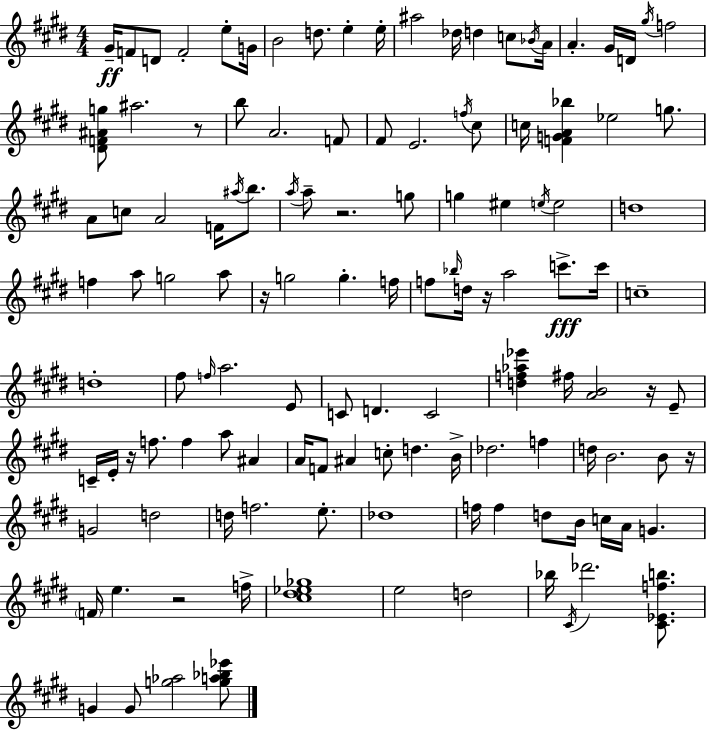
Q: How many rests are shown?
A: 8